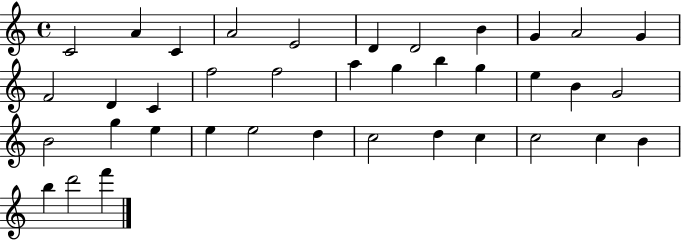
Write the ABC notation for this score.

X:1
T:
M:C
L:1/8
K:C
C4 A2 C2 | A4 E4 | D2 D4 B2 | G2 A4 G2 |
F4 D2 C2 | f4 f4 | a2 g2 b2 g2 | e2 B2 G4 |
B4 g2 e2 | e2 e4 d2 | c4 d2 c2 | c4 c2 B2 |
b2 d'4 f'2 |]